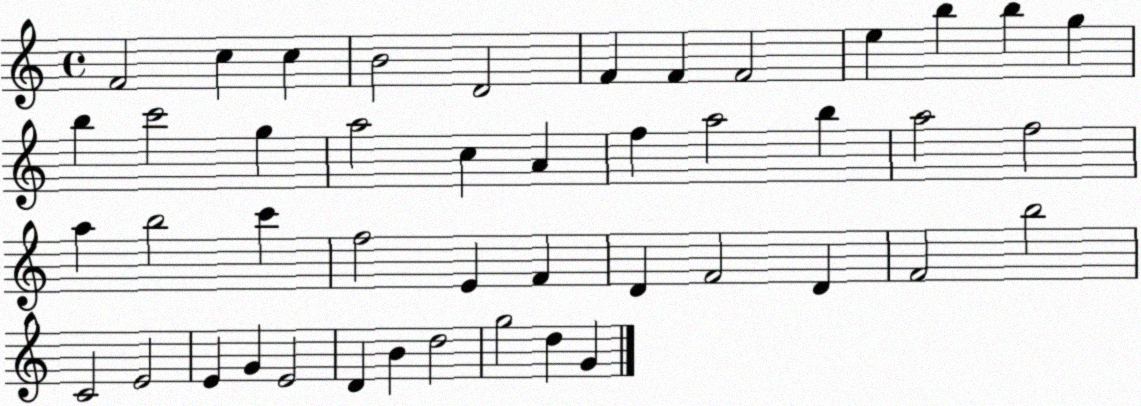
X:1
T:
M:C
L:1/8
K:C
F4 c2 c2 | B4 D4 | F2 F2 F4 | e2 b2 b2 g2 |
b2 c'4 g2 | a4 c2 A2 | f2 a4 b2 | a4 f4 |
a2 b4 c'2 | f4 E2 F2 | D2 F4 D2 | F4 b4 |
C4 E4 | E2 G2 E4 | D2 B2 d4 | g4 d2 G2 |]